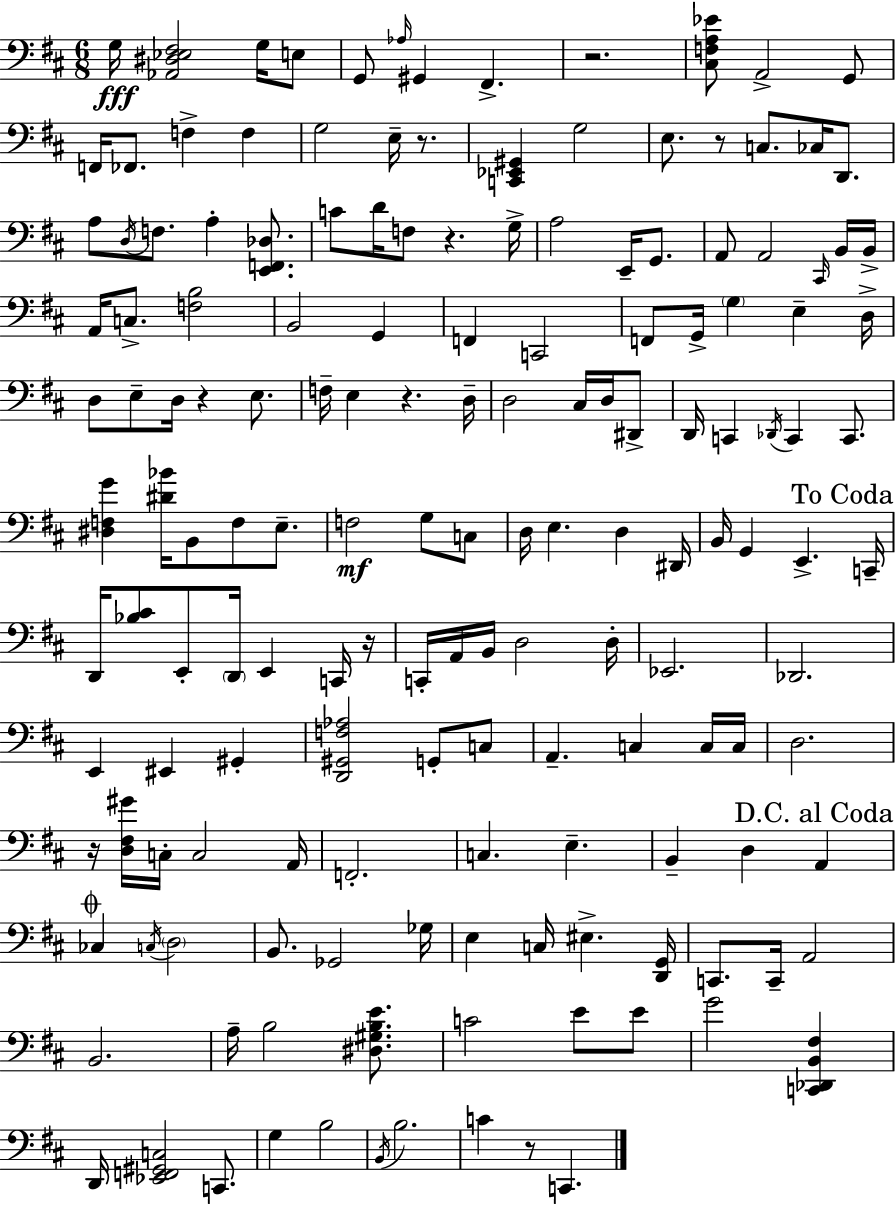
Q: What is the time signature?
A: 6/8